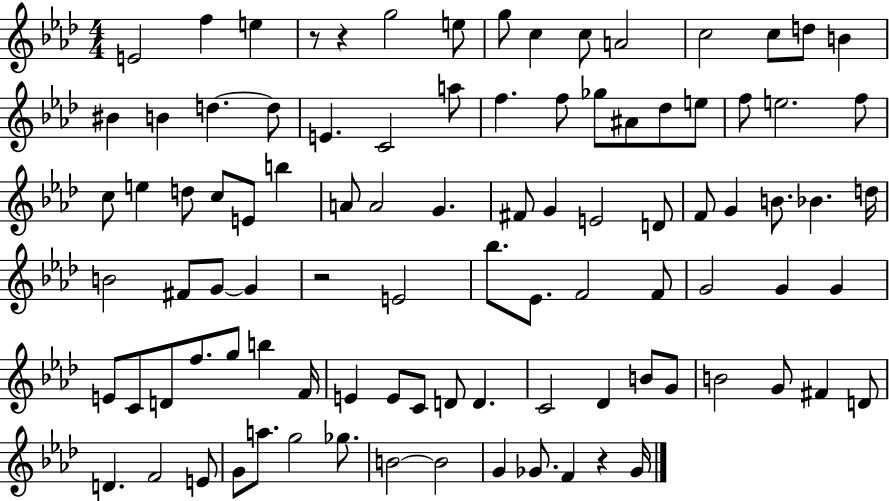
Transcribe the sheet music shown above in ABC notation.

X:1
T:
M:4/4
L:1/8
K:Ab
=E4 f2 =e2 | z z2 g4 =e | g c2 c =A4 | c4 c =d =B2 |
^B2 =B2 =d3- =d | =E3 C4 =a | f3 f _g ^A d =e | f =e6 f |
c =e2 =d c =E =b2 | =A =A4 G3 | ^F G2 =E4 =D | F G2 =B3/2 _B3 =d/2 |
=B4 ^F G- G2 | z4 =E4 | b3/2 E3/2 F4 F | G4 G2 G2 |
=E C =D f3/2 g =b2 F/2 | =E2 =E C =D =D3 | C4 D2 =B G | =B4 G ^F2 =D |
=D3 F4 =E | G =a3/2 g4 _g3/2 | =B4- =B4 | G2 _G3/2 F2 z2 _G/2 |]